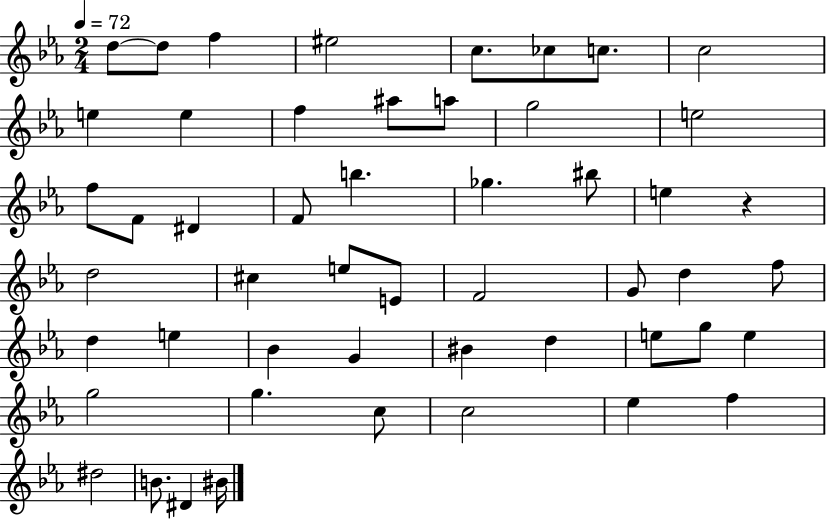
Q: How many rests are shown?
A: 1